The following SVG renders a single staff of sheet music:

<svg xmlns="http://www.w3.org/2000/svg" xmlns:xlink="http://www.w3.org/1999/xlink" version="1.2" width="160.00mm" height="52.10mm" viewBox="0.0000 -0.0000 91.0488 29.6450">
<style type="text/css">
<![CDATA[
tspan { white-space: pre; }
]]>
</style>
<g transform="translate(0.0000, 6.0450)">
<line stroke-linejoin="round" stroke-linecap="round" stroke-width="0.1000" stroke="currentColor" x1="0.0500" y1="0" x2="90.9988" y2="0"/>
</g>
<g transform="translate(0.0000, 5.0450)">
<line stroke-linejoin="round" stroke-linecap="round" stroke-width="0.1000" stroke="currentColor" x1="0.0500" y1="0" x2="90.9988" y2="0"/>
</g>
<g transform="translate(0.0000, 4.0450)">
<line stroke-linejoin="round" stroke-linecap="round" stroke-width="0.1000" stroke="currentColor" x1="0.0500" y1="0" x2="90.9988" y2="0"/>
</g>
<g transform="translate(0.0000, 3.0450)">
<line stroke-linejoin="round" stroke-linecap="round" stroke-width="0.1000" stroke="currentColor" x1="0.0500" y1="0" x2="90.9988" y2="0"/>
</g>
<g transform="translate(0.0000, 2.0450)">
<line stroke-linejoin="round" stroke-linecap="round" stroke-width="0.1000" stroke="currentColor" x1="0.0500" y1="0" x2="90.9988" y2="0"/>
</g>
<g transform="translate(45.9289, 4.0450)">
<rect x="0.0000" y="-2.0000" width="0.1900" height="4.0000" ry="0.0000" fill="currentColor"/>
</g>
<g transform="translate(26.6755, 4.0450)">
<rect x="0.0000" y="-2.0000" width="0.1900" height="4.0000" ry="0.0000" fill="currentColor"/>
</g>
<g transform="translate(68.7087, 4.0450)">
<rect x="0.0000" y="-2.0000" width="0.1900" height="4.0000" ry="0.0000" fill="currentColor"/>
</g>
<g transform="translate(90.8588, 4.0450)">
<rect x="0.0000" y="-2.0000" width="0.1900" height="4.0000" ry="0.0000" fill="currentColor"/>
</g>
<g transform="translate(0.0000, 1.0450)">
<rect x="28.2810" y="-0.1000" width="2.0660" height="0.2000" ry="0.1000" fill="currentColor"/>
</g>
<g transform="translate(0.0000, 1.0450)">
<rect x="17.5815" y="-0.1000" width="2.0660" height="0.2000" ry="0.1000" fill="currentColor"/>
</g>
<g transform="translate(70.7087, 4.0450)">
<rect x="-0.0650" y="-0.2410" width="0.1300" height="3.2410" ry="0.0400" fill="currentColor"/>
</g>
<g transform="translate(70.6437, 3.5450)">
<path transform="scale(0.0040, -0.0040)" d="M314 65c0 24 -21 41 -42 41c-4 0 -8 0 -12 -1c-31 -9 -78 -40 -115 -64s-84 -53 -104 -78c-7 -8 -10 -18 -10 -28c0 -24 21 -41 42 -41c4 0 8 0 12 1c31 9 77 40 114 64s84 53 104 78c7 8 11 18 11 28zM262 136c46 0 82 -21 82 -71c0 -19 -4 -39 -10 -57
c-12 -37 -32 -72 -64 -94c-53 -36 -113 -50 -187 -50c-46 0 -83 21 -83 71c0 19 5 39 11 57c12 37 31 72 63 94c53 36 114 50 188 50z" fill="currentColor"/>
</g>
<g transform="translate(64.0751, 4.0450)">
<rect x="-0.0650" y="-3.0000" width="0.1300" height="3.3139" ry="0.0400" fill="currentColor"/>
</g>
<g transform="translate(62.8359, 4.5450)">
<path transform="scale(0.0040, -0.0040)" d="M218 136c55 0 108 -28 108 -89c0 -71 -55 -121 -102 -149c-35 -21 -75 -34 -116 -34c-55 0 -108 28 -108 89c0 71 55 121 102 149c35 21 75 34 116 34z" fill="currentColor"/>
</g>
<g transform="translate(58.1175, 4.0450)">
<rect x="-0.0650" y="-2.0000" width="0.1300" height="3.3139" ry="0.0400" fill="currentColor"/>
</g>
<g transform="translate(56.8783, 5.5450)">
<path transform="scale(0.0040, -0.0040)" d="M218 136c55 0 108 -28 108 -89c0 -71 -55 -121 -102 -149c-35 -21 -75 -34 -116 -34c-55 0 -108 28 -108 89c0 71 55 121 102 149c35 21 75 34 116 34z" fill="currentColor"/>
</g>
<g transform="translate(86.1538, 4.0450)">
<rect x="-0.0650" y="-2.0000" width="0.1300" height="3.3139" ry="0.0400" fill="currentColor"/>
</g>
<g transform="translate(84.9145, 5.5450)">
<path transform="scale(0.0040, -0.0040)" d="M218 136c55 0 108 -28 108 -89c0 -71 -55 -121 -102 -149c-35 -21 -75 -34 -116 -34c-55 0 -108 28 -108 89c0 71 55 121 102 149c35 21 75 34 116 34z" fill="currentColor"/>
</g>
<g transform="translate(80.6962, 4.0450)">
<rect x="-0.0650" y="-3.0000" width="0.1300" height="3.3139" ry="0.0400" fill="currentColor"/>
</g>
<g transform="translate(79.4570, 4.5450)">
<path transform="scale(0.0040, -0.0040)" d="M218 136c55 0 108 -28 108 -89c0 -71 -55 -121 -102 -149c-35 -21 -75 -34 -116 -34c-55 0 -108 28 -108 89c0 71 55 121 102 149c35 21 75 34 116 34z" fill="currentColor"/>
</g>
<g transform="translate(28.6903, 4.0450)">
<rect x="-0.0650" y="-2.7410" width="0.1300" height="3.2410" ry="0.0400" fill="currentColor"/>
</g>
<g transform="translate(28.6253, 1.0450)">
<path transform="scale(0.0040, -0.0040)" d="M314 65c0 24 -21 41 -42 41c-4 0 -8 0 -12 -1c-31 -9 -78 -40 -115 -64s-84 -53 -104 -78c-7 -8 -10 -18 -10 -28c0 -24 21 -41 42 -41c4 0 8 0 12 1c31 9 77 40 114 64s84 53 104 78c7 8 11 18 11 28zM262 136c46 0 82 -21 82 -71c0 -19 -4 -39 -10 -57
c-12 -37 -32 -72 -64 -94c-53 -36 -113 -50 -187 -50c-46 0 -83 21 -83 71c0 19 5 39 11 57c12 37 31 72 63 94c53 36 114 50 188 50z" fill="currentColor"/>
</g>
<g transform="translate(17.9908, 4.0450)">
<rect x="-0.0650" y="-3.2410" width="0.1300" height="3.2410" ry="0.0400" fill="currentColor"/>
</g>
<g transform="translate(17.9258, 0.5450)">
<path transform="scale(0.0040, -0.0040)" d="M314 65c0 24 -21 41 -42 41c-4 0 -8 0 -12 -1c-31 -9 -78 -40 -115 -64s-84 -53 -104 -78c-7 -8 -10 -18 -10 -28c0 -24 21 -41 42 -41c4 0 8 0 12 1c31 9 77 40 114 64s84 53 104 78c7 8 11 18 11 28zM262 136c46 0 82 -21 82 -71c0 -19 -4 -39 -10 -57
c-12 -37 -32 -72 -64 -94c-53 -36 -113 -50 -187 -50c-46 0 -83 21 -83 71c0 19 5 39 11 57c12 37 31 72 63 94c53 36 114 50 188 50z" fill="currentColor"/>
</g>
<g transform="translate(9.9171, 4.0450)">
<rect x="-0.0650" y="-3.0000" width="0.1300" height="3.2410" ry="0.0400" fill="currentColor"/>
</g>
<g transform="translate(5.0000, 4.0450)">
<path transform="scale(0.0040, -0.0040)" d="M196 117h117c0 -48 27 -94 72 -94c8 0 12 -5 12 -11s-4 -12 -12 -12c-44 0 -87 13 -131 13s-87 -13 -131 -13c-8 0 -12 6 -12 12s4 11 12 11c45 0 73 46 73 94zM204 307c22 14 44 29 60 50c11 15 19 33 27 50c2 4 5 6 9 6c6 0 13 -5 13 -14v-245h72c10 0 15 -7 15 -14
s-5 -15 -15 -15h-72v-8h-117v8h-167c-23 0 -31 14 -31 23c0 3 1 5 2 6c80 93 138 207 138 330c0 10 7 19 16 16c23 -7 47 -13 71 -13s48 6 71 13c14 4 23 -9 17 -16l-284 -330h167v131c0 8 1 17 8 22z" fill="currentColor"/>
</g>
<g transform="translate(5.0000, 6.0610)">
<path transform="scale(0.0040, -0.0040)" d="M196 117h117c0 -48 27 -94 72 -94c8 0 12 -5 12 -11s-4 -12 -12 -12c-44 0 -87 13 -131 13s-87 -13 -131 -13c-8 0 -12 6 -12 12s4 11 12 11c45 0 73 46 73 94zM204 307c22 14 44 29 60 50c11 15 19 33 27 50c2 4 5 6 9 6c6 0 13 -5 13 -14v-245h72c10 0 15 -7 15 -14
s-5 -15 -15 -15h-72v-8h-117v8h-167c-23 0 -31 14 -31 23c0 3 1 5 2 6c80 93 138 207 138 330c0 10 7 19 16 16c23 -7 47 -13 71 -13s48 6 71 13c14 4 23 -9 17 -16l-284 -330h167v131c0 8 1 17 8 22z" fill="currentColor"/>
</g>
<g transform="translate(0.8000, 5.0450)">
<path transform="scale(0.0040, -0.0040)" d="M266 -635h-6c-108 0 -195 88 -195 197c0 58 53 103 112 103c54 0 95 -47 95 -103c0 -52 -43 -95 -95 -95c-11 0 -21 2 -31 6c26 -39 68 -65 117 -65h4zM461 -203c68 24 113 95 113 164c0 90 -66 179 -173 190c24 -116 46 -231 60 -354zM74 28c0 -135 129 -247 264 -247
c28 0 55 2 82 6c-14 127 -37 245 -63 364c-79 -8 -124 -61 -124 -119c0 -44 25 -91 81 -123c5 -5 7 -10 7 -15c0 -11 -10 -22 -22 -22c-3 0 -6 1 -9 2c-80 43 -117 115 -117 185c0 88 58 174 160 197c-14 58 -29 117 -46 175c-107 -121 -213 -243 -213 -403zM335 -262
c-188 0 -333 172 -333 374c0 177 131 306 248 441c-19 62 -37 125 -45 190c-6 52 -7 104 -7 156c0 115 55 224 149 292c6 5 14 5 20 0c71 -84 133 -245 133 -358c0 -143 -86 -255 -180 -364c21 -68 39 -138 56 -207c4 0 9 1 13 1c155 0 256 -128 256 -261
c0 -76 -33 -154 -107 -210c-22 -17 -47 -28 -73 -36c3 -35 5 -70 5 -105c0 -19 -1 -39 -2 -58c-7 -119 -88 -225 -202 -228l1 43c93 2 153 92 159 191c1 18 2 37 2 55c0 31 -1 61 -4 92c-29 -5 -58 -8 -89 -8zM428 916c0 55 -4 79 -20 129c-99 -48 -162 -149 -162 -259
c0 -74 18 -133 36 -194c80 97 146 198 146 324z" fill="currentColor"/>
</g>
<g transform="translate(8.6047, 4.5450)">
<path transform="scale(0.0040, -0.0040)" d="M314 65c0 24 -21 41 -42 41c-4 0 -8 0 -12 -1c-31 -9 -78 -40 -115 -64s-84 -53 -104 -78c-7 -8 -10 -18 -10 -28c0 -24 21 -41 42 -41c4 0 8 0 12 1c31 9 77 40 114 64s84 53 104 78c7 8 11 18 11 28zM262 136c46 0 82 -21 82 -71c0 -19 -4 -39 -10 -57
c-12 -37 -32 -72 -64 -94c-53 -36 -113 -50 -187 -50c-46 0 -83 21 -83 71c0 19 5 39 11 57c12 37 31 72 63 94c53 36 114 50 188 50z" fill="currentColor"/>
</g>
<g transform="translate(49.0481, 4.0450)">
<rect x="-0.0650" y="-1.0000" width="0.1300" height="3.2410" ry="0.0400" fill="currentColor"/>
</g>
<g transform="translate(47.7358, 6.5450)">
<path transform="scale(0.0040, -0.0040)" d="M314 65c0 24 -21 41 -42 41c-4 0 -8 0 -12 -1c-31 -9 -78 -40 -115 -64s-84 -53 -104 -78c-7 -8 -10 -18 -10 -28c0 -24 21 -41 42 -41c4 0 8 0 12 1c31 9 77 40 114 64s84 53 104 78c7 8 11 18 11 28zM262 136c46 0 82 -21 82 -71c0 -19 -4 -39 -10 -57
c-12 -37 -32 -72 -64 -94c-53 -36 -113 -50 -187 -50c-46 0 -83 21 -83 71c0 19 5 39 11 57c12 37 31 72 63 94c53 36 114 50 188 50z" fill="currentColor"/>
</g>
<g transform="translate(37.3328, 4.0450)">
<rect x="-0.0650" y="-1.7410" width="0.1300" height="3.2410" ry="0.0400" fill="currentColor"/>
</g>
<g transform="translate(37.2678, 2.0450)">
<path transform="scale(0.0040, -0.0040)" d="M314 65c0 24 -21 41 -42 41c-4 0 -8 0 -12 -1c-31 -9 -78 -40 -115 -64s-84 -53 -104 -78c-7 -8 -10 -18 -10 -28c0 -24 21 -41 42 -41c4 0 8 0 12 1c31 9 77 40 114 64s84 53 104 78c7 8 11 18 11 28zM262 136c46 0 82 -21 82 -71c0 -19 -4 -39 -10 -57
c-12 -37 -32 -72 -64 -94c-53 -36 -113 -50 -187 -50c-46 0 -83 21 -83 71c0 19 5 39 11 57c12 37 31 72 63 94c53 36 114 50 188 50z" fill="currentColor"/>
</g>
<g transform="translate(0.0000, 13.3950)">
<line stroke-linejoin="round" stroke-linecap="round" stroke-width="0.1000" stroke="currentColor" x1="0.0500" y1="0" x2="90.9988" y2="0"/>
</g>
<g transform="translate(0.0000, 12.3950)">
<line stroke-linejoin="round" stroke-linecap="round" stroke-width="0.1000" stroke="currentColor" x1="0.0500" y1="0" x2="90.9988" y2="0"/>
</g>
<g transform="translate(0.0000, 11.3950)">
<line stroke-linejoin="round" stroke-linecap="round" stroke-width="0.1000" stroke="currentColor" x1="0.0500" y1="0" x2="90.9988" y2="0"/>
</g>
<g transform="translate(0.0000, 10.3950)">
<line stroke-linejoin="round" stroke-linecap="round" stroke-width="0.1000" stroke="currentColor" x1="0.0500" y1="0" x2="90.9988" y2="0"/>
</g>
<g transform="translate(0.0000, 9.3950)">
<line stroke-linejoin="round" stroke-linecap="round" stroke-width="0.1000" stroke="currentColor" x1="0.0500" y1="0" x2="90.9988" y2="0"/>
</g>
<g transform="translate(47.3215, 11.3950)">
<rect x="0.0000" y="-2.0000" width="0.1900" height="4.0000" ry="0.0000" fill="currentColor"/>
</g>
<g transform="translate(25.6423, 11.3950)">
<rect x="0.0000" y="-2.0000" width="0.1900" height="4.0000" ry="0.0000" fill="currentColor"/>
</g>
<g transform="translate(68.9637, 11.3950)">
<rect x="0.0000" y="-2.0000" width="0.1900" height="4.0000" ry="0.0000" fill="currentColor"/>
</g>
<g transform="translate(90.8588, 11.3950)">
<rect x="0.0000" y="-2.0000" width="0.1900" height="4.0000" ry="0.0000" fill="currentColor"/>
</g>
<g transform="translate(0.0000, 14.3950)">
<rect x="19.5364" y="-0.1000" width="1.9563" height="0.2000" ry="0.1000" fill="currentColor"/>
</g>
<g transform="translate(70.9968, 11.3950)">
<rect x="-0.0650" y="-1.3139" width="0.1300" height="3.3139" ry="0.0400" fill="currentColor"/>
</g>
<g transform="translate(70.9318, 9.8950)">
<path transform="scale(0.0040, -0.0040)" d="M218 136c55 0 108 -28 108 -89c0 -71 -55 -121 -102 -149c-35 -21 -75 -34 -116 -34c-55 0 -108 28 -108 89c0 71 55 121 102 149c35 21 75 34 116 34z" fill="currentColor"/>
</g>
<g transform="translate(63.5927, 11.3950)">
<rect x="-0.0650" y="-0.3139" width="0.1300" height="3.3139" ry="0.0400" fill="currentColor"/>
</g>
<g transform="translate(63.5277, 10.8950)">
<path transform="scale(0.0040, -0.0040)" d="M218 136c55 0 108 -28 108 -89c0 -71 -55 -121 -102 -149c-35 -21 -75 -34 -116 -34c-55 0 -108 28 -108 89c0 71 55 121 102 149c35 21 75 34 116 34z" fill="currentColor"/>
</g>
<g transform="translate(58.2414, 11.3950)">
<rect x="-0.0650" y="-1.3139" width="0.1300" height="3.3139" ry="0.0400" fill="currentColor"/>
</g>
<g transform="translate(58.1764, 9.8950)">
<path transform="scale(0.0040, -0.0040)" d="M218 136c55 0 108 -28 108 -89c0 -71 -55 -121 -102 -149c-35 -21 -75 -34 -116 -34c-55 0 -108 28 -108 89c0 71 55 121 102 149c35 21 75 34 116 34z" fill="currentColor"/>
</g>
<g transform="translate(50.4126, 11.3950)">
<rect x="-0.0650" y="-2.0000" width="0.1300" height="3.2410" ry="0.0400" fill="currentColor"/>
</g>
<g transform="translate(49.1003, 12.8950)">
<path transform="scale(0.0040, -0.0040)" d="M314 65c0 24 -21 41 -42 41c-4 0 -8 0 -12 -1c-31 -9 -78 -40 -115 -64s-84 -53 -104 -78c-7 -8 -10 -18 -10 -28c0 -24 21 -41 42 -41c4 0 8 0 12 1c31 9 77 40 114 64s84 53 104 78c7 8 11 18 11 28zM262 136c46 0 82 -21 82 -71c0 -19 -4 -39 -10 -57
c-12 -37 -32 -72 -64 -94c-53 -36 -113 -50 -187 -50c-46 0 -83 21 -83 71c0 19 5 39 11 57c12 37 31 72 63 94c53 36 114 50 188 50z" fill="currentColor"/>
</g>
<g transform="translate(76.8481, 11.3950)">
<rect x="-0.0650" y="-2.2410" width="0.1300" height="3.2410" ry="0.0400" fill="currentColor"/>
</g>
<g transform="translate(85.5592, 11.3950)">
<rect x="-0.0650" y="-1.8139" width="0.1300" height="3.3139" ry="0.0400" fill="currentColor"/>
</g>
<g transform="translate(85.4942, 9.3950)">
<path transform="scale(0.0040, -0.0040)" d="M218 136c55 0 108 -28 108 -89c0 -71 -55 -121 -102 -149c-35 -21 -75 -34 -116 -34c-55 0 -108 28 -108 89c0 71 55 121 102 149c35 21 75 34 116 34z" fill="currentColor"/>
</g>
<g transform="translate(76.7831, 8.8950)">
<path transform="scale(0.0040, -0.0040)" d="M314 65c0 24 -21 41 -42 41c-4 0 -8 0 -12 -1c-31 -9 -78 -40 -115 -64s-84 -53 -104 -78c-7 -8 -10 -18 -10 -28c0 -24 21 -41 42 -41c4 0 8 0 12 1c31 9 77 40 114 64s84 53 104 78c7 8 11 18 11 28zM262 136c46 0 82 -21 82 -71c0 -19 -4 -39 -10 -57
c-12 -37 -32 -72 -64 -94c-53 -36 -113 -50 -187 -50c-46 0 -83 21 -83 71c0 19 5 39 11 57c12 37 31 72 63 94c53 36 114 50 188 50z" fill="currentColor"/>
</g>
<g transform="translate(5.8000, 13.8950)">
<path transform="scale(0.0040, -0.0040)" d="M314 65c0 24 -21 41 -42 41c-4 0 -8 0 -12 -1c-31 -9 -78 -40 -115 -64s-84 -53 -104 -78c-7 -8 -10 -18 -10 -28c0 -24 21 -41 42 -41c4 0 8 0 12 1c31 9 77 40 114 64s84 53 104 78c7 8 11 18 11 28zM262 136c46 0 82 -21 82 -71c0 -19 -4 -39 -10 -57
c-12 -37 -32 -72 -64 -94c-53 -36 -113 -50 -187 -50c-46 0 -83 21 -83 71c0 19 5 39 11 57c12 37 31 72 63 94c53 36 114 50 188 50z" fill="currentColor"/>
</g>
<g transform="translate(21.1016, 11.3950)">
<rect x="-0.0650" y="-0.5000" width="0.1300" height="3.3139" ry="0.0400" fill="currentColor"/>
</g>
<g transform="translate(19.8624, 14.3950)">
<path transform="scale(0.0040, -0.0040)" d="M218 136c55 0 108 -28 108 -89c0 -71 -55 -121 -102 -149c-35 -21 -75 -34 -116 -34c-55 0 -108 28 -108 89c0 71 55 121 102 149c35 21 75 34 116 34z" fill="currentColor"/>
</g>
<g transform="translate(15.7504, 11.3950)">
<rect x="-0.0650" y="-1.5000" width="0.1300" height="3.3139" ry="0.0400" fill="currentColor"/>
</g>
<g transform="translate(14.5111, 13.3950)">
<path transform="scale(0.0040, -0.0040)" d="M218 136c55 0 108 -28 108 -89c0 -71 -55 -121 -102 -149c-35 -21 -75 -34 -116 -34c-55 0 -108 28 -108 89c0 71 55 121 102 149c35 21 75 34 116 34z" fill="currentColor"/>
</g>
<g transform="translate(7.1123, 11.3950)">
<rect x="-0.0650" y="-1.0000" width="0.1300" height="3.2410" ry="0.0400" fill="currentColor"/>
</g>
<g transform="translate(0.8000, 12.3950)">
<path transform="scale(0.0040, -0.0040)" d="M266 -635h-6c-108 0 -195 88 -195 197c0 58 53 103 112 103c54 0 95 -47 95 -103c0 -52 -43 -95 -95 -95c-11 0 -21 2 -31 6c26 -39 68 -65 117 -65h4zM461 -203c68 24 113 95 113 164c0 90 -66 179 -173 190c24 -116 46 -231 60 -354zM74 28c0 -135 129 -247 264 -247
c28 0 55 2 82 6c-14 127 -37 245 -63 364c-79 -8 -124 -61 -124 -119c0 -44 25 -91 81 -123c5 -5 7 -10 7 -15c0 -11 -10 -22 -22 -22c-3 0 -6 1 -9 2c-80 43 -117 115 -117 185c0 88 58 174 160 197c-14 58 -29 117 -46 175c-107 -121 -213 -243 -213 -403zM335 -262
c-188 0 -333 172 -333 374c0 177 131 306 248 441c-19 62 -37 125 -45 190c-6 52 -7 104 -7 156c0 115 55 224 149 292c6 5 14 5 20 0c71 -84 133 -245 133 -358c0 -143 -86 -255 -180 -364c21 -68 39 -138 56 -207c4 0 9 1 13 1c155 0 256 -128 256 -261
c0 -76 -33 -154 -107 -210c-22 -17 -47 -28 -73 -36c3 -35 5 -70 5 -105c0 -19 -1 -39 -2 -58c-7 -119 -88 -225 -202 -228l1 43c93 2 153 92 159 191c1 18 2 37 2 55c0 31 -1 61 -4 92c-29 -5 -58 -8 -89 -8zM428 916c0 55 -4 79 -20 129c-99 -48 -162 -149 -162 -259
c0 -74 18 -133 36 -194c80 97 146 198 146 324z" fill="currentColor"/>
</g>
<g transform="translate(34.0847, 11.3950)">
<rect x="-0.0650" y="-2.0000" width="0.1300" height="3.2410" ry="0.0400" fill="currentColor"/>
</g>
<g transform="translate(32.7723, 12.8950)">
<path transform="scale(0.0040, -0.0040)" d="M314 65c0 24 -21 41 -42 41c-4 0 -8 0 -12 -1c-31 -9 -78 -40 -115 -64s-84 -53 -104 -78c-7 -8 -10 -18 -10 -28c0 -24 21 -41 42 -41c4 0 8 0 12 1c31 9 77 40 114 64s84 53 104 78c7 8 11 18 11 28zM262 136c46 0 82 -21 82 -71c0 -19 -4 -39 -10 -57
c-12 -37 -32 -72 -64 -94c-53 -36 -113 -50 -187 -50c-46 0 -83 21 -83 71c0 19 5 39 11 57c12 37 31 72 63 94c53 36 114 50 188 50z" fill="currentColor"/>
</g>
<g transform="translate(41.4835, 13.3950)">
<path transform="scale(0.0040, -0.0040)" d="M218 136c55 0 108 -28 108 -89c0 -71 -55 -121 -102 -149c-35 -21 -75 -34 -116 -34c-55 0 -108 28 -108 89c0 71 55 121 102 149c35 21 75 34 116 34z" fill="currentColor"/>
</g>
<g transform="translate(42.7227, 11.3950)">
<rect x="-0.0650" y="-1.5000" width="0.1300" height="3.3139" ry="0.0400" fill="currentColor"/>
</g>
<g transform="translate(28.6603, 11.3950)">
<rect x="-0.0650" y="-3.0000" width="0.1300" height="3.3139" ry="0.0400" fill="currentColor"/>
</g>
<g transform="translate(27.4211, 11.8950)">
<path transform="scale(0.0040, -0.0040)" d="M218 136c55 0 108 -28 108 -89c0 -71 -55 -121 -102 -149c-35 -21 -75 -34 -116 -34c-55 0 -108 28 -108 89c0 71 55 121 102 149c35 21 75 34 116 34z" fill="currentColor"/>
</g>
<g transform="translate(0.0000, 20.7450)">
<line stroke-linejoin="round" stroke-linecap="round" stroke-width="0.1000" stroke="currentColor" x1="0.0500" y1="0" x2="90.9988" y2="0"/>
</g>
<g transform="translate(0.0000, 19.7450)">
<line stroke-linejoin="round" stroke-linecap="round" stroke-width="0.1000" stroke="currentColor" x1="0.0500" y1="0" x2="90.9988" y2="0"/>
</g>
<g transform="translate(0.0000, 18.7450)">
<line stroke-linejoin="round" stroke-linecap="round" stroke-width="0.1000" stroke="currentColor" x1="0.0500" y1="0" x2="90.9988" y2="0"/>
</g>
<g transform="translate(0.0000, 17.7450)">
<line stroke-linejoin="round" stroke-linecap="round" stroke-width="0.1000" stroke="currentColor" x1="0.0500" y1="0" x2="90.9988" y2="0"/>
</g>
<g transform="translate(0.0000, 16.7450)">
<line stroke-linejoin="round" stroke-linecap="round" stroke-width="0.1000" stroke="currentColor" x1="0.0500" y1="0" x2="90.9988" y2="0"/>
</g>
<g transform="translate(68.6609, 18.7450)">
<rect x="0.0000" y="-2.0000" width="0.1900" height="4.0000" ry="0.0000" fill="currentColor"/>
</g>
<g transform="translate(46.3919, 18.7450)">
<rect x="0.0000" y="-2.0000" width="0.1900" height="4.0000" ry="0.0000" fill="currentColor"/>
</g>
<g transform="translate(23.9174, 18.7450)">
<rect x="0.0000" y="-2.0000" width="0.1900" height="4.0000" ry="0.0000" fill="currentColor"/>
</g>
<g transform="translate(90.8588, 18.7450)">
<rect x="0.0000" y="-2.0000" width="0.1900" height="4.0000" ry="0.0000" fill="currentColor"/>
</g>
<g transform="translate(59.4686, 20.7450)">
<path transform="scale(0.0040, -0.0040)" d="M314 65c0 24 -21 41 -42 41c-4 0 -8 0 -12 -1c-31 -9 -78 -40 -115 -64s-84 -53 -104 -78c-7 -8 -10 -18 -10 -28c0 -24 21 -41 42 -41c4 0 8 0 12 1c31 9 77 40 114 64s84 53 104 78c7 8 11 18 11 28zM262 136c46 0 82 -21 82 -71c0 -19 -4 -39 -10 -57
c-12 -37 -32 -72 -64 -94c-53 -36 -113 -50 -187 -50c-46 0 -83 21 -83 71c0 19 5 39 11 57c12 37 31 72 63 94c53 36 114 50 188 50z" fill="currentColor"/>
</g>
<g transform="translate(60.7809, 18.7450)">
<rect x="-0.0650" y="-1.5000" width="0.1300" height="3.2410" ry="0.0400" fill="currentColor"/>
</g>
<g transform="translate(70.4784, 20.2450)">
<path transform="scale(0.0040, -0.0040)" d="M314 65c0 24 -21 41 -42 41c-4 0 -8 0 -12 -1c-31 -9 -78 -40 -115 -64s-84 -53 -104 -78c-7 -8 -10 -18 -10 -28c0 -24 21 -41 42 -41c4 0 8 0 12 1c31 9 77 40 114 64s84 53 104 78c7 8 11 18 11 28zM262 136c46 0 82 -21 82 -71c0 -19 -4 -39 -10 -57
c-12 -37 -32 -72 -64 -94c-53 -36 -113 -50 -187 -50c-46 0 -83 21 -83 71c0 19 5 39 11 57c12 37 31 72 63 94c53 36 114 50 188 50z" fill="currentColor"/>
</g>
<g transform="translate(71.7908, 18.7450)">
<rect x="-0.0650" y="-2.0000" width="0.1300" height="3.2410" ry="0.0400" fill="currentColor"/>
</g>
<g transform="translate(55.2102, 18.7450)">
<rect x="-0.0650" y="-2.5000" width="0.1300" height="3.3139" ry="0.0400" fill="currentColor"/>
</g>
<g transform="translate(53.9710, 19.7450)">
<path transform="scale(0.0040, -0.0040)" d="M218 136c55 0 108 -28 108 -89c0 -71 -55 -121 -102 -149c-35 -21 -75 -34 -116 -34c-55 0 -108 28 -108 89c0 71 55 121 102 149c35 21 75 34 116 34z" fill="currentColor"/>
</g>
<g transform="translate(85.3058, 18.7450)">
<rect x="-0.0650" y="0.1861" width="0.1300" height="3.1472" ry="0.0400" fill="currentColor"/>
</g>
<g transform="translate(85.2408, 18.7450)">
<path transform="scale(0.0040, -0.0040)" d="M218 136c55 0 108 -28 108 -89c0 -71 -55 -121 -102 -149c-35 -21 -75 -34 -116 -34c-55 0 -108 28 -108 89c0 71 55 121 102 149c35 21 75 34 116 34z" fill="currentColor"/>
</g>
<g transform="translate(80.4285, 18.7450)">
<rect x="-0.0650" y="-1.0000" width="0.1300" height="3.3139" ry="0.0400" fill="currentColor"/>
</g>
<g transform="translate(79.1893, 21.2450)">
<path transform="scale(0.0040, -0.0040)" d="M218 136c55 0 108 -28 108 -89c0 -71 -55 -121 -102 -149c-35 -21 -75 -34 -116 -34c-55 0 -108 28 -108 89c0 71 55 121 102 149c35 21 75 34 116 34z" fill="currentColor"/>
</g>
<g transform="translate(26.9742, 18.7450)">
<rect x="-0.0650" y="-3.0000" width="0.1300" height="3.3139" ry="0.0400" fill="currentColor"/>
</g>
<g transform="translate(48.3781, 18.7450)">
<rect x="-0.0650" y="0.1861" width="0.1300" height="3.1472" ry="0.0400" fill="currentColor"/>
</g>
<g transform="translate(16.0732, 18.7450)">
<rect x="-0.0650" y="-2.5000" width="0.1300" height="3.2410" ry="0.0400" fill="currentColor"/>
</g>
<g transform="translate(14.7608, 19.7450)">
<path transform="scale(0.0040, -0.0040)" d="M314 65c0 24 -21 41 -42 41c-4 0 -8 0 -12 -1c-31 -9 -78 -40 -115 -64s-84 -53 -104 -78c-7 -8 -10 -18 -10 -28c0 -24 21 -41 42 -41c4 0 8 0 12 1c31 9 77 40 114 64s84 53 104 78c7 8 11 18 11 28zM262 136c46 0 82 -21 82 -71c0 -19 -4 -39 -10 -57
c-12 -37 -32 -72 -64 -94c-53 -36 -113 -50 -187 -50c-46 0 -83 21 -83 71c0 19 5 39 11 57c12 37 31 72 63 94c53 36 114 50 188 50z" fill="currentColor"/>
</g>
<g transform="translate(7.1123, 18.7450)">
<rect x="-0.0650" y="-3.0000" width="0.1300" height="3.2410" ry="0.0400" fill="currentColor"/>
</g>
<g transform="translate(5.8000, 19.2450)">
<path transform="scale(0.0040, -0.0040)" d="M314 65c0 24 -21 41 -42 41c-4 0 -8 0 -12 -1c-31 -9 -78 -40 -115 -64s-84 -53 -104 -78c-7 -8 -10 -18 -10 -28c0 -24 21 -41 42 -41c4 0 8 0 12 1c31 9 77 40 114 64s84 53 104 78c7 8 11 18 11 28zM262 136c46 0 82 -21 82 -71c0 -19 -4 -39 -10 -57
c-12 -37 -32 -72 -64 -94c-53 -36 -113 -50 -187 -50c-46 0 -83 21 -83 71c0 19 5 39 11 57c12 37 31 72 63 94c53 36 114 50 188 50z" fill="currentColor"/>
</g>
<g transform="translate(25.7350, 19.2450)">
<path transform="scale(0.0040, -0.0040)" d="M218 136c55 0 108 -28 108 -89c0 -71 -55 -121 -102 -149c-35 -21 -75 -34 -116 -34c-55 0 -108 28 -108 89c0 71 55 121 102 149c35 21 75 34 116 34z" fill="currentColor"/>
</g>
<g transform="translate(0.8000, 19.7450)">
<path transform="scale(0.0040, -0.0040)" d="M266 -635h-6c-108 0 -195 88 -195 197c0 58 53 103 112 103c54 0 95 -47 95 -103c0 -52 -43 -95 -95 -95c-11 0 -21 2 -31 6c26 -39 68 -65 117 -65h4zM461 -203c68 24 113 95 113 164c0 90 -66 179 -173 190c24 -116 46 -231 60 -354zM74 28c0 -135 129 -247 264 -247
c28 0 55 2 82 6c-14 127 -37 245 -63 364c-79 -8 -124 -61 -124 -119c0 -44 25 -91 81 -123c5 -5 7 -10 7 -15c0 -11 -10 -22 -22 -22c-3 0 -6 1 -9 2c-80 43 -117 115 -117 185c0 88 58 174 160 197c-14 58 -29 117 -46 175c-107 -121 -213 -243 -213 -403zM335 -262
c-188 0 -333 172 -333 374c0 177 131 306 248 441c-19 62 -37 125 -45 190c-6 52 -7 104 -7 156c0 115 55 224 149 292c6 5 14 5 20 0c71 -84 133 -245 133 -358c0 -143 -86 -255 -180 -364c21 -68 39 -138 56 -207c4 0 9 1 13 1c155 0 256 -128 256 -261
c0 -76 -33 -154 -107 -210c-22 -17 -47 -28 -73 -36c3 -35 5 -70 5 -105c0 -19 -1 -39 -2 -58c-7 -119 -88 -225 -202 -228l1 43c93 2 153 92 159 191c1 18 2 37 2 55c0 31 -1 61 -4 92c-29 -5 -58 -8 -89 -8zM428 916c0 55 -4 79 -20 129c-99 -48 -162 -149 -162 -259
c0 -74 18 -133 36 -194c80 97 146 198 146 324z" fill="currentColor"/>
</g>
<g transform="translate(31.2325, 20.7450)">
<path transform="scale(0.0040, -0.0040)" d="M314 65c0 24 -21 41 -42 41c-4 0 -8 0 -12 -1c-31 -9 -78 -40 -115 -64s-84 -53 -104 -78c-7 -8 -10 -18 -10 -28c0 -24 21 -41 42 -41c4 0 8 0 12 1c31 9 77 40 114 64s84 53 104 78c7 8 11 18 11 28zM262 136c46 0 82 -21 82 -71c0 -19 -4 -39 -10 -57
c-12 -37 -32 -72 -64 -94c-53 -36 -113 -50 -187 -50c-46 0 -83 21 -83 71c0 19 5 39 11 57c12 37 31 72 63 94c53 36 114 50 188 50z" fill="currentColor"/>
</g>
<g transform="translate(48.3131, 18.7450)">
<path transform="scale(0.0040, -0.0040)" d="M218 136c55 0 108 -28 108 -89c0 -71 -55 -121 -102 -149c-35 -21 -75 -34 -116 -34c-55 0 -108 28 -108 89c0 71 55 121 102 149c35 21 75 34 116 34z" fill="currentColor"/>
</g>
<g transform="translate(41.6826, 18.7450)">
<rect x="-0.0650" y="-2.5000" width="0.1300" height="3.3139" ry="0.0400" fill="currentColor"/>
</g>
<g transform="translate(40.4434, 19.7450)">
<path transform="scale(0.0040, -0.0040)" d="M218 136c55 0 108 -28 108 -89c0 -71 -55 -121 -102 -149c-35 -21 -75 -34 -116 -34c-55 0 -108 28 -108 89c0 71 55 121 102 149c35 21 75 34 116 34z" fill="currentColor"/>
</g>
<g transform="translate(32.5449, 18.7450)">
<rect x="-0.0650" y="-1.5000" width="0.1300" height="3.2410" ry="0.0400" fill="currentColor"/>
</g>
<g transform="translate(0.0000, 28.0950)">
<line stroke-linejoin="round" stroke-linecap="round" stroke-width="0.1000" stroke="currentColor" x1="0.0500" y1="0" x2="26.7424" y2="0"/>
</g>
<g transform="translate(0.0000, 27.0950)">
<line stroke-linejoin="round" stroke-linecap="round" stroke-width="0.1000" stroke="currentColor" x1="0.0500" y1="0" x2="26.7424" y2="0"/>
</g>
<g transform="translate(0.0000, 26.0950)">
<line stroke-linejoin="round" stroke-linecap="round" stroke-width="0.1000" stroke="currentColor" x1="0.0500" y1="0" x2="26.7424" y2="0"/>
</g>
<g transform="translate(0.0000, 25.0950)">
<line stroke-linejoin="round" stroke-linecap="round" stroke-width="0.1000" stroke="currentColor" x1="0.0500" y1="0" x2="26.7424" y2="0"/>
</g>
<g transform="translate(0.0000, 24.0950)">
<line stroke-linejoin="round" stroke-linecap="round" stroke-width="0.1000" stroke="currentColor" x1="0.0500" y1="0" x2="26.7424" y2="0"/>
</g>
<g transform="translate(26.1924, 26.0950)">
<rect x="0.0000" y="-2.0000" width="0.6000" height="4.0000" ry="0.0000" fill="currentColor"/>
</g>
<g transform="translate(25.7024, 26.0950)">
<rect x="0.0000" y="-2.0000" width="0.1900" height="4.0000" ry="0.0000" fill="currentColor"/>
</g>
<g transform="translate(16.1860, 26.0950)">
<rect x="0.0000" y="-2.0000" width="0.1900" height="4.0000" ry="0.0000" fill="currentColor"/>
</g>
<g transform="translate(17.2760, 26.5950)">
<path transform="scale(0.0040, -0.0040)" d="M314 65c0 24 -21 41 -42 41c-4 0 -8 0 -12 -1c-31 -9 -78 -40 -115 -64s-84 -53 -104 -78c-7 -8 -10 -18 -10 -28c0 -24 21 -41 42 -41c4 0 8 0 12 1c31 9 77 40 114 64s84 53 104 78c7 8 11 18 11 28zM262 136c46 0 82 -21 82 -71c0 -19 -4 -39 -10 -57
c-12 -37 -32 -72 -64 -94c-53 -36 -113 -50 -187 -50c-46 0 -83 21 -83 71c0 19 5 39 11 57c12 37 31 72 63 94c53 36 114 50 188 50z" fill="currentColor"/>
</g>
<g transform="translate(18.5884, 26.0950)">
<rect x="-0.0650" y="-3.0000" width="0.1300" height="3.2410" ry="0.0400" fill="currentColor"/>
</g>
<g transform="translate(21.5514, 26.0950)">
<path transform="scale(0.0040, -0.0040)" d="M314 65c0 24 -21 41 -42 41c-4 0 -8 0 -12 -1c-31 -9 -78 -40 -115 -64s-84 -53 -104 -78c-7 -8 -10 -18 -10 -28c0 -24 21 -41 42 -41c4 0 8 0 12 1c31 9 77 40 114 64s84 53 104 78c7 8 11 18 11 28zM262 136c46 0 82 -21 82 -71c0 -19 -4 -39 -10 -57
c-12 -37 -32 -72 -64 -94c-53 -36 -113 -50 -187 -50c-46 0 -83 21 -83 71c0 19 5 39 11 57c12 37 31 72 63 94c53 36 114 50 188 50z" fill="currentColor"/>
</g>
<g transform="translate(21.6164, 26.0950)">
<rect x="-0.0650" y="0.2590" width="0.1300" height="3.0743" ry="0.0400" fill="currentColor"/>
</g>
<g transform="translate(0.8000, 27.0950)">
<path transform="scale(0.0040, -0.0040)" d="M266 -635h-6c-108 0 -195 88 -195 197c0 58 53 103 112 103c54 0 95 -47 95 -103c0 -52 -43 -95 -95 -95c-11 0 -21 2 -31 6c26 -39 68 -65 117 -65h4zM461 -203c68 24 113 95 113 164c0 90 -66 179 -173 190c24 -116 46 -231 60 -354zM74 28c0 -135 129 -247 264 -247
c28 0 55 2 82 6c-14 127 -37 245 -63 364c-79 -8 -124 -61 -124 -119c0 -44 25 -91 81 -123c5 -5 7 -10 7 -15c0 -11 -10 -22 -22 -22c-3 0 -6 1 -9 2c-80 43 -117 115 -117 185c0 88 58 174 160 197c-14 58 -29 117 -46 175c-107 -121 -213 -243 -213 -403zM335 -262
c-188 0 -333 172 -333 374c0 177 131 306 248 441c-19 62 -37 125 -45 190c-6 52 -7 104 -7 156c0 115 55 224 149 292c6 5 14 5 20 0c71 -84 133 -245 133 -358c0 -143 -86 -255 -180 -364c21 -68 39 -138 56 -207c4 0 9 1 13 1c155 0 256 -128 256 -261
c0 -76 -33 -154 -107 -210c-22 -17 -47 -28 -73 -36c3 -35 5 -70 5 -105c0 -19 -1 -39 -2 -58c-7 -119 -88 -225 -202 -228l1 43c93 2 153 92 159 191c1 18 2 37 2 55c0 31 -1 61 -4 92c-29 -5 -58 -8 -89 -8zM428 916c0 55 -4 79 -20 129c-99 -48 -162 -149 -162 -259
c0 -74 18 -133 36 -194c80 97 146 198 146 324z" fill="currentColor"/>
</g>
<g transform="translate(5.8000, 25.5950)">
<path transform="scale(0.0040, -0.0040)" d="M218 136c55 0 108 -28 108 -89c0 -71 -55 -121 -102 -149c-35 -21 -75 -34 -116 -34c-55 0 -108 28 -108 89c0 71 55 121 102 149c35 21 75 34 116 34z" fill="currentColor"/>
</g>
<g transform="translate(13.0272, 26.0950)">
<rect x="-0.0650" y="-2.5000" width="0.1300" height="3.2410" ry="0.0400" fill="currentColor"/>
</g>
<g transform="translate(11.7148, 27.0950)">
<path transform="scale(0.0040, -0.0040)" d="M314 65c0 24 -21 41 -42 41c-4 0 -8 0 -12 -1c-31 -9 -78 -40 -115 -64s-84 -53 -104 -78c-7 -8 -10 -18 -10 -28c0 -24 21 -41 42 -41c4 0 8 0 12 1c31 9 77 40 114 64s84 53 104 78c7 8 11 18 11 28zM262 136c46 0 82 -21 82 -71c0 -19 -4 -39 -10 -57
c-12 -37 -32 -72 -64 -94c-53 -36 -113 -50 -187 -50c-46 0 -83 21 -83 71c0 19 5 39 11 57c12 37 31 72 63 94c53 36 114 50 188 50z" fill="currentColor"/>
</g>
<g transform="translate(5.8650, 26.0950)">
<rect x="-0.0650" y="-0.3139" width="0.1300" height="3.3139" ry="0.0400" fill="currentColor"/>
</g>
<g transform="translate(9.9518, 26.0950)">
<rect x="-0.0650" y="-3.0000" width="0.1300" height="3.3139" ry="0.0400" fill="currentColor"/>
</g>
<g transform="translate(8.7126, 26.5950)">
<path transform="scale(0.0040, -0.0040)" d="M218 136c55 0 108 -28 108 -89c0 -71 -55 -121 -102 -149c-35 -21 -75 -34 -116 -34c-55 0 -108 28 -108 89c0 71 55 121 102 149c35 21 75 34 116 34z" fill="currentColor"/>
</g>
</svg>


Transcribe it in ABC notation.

X:1
T:
M:4/4
L:1/8
K:C
A4 b4 | a4 f4 | D4 F2 A2 | c4 A2 F2 |
D4 E2 C2 | A2 F4 E2 | F4 e2 c2 | e2 g4 f2 |
A4 G4 | A2 E4 G2 | B2 G2 E4 | F4 D2 B2 |
c2 A2 G4 | A4 B4 |]